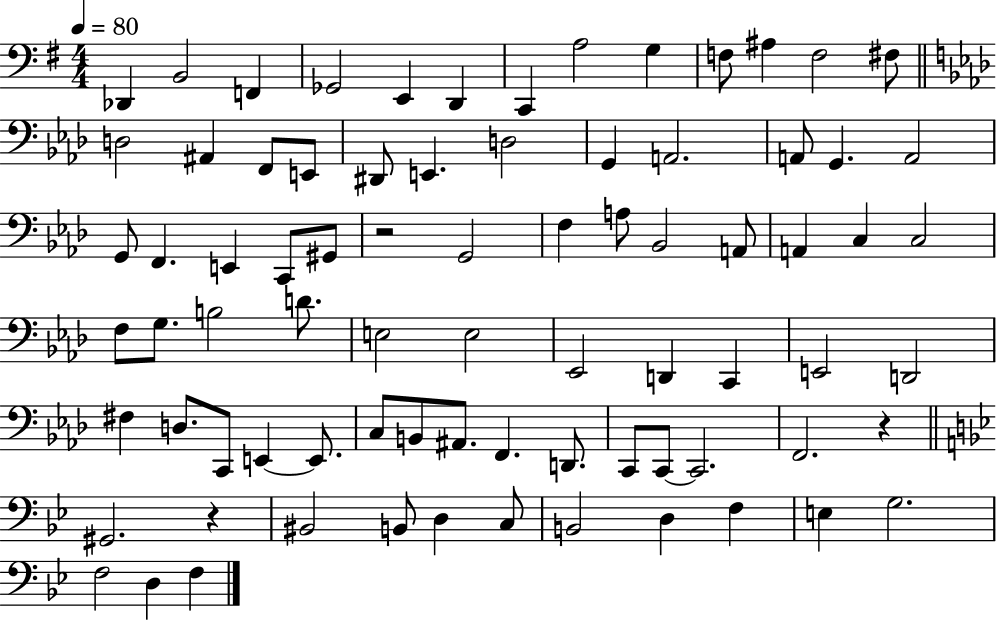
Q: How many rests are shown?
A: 3